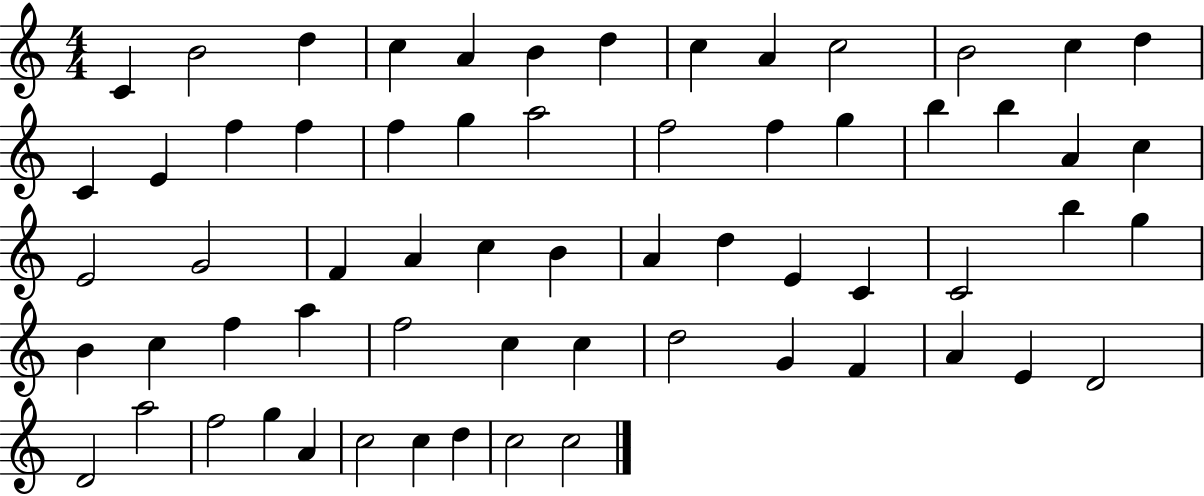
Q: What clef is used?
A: treble